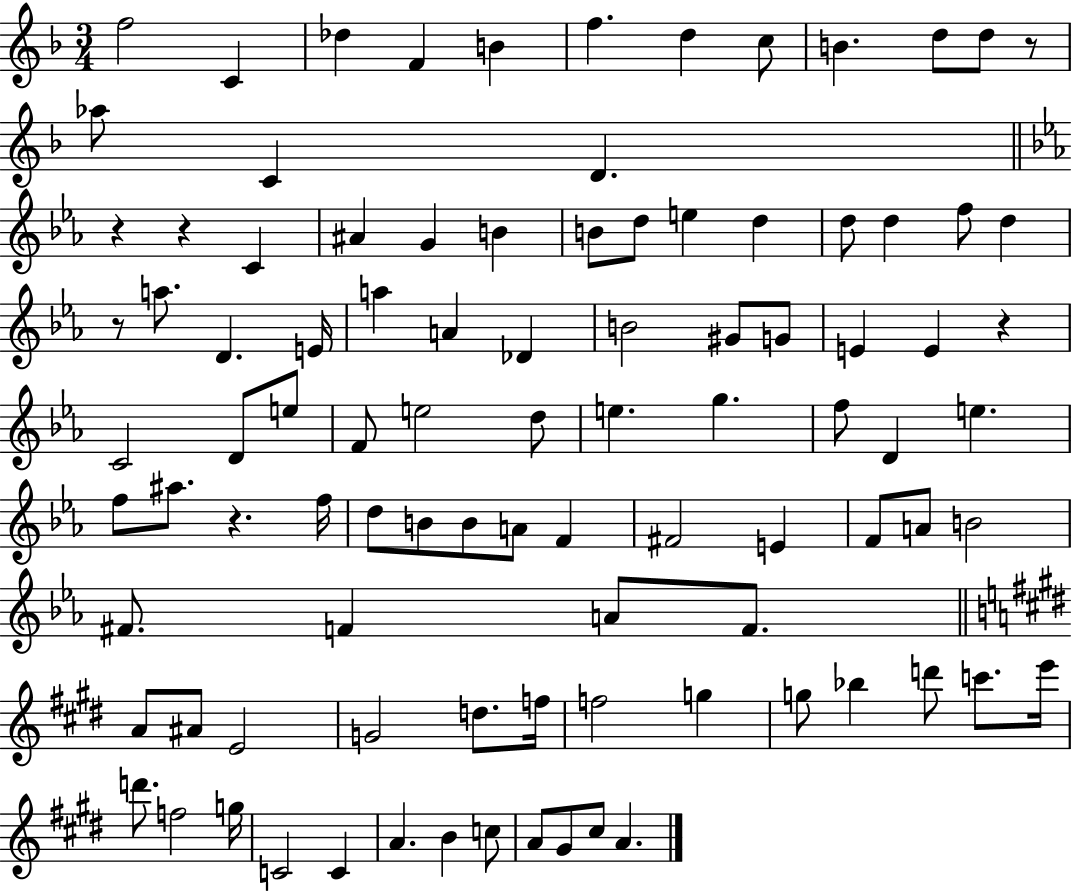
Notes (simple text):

F5/h C4/q Db5/q F4/q B4/q F5/q. D5/q C5/e B4/q. D5/e D5/e R/e Ab5/e C4/q D4/q. R/q R/q C4/q A#4/q G4/q B4/q B4/e D5/e E5/q D5/q D5/e D5/q F5/e D5/q R/e A5/e. D4/q. E4/s A5/q A4/q Db4/q B4/h G#4/e G4/e E4/q E4/q R/q C4/h D4/e E5/e F4/e E5/h D5/e E5/q. G5/q. F5/e D4/q E5/q. F5/e A#5/e. R/q. F5/s D5/e B4/e B4/e A4/e F4/q F#4/h E4/q F4/e A4/e B4/h F#4/e. F4/q A4/e F4/e. A4/e A#4/e E4/h G4/h D5/e. F5/s F5/h G5/q G5/e Bb5/q D6/e C6/e. E6/s D6/e. F5/h G5/s C4/h C4/q A4/q. B4/q C5/e A4/e G#4/e C#5/e A4/q.